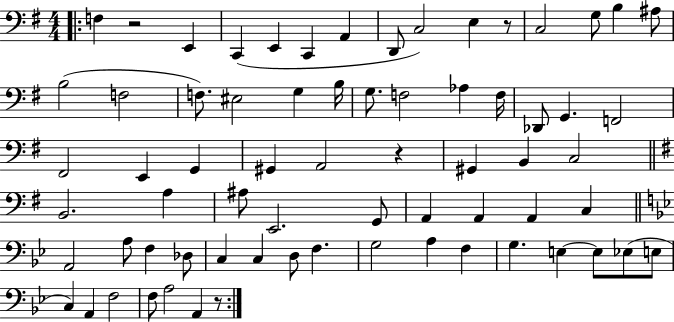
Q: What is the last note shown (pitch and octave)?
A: A2